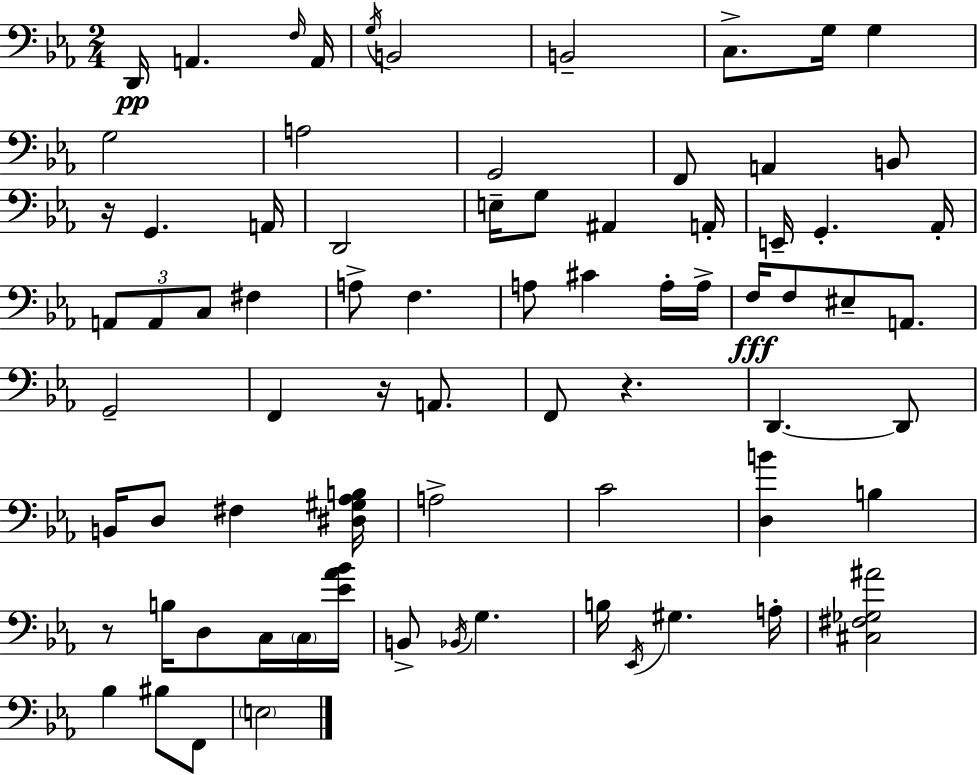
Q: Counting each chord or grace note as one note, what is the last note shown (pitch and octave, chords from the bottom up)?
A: E3